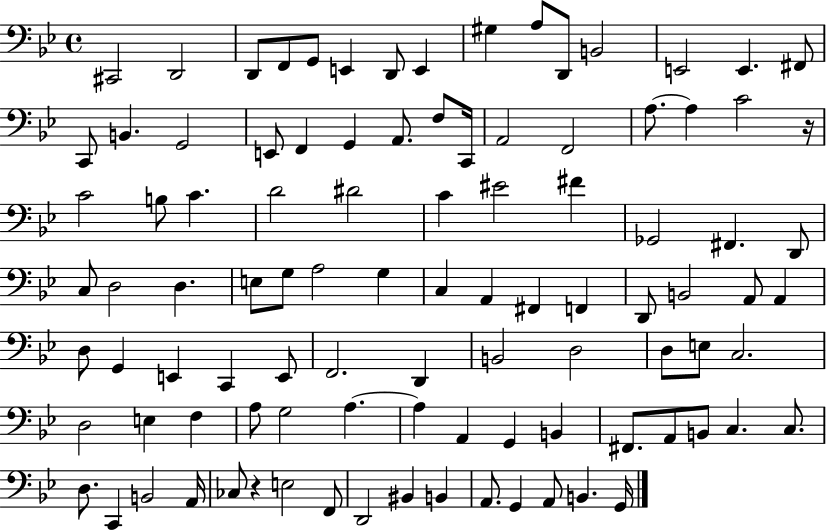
{
  \clef bass
  \time 4/4
  \defaultTimeSignature
  \key bes \major
  cis,2 d,2 | d,8 f,8 g,8 e,4 d,8 e,4 | gis4 a8 d,8 b,2 | e,2 e,4. fis,8 | \break c,8 b,4. g,2 | e,8 f,4 g,4 a,8. f8 c,16 | a,2 f,2 | a8.~ a4 c'2 r16 | \break c'2 b8 c'4. | d'2 dis'2 | c'4 eis'2 fis'4 | ges,2 fis,4. d,8 | \break c8 d2 d4. | e8 g8 a2 g4 | c4 a,4 fis,4 f,4 | d,8 b,2 a,8 a,4 | \break d8 g,4 e,4 c,4 e,8 | f,2. d,4 | b,2 d2 | d8 e8 c2. | \break d2 e4 f4 | a8 g2 a4.~ | a4 a,4 g,4 b,4 | fis,8. a,8 b,8 c4. c8. | \break d8. c,4 b,2 a,16 | ces8 r4 e2 f,8 | d,2 bis,4 b,4 | a,8. g,4 a,8 b,4. g,16 | \break \bar "|."
}